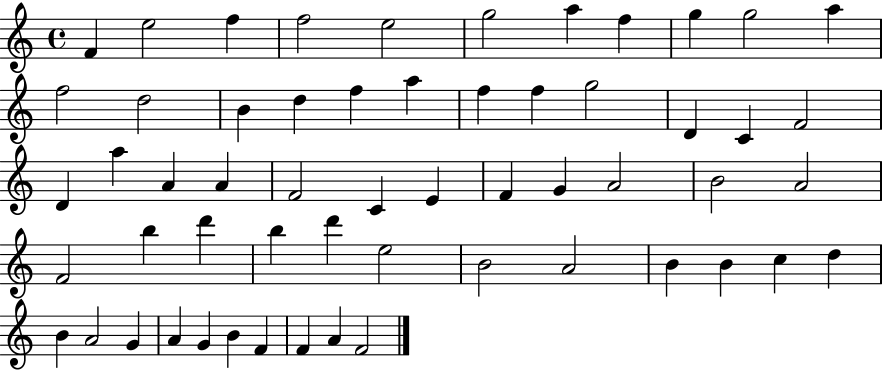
X:1
T:
M:C
L:1/8
K:C
F2 e4 f2 | f4 e4 | g4 a2 f2 | g2 g4 a2 |
f4 d4 | B2 d2 f2 a2 | f2 f2 g4 | D2 C2 F4 |
D2 a2 A2 A2 | F4 C2 E2 | F2 G2 A4 | B4 A4 |
F4 b2 d'2 | b2 d'2 e4 | B4 A4 | B2 B2 c2 d2 |
B2 A4 G2 | A2 G2 B2 F2 | F2 A2 F4 |]